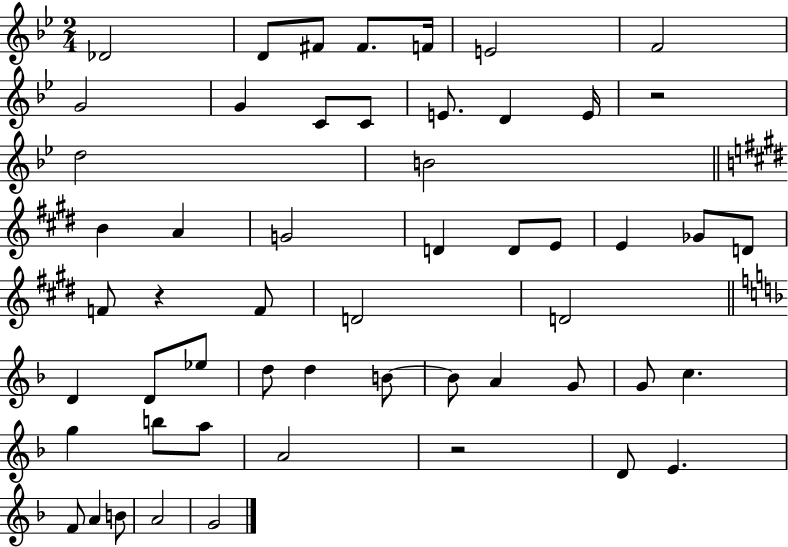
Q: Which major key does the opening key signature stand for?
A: Bb major